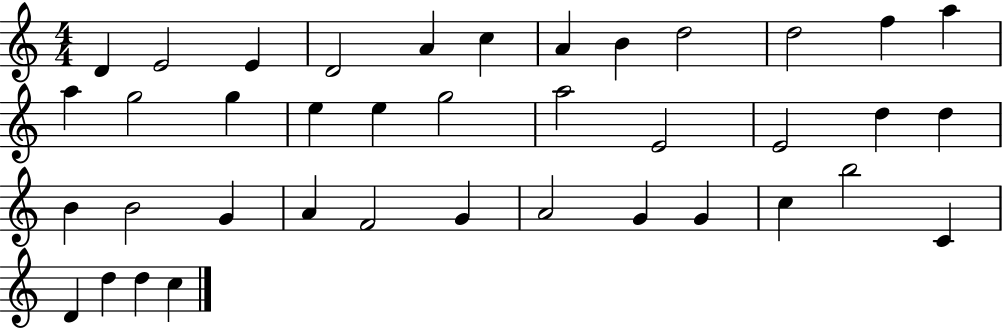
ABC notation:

X:1
T:
M:4/4
L:1/8
K:C
D2 E4 E2 | D4 A2 c2 | A2 B2 d4 | d4 f2 a2 |
a2 g4 g2 | e2 e2 g4 | a4 E4 | E4 d2 d2 |
B2 B4 G2 | A2 F4 G2 | A4 G2 G2 | c2 b4 C2 |
D2 d2 d2 c2 |]